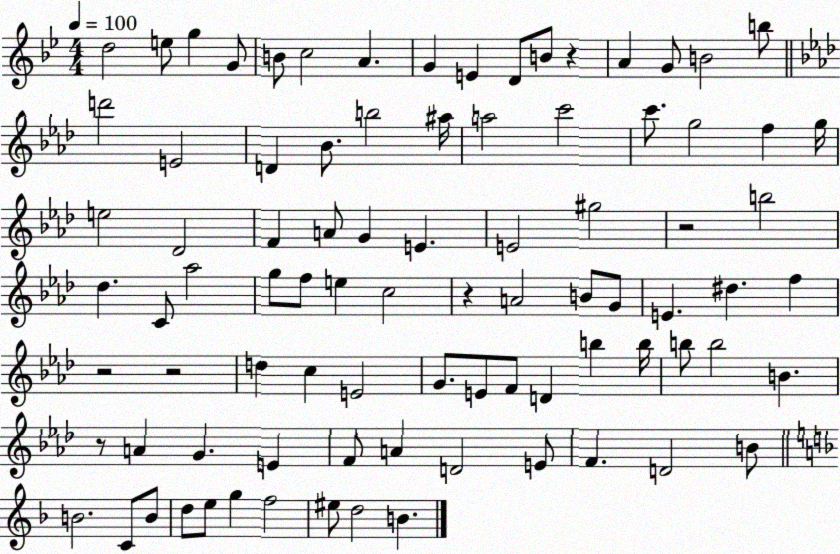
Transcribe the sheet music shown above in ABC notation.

X:1
T:
M:4/4
L:1/8
Q:1/4=100
K:Bb
d4 =e g2 G | =B c4 A3 | G2 =E2 D =B z2 | A2 G =B4 =b ||
K:Ab
=d'4 =E4 | =D2 B3/2 =b4 ^a/2 | =a4 c'4 | c'3/2 g4 f2 g/2 |
=e4 D4 | F2 =A G2 =E3 | =E4 ^g4 | z4 =b4 |
d3 C a4 | g f =e2 c4 | z2 =A4 =B G | =E3 ^d3 f2 |
z4 z4 | =d2 c2 =E4 | G3/2 =E F =D2 =b2 =b/2 | =b =b4 =B3 |
z =A2 G3 =E2 | F =A2 =D4 =E | F3 =D4 =B ||
K:F
=B6 C =B | d e g2 f4 | ^e d4 =B3 |]